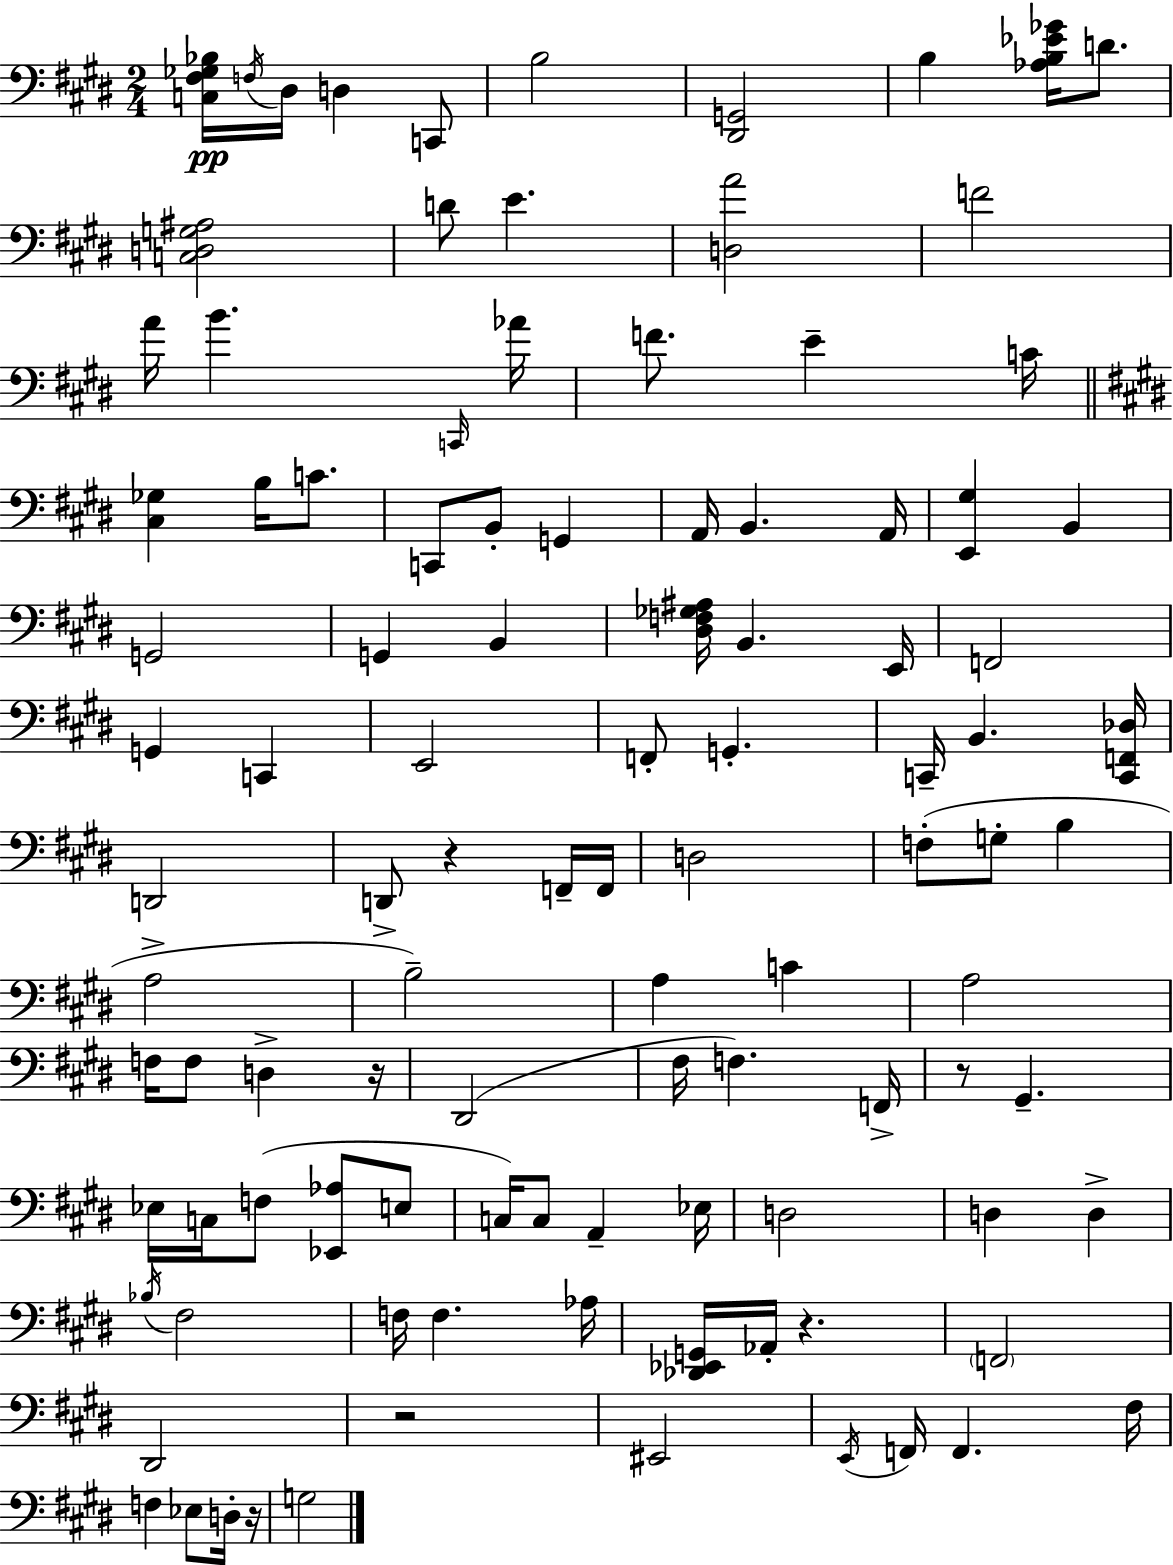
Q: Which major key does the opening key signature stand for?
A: E major